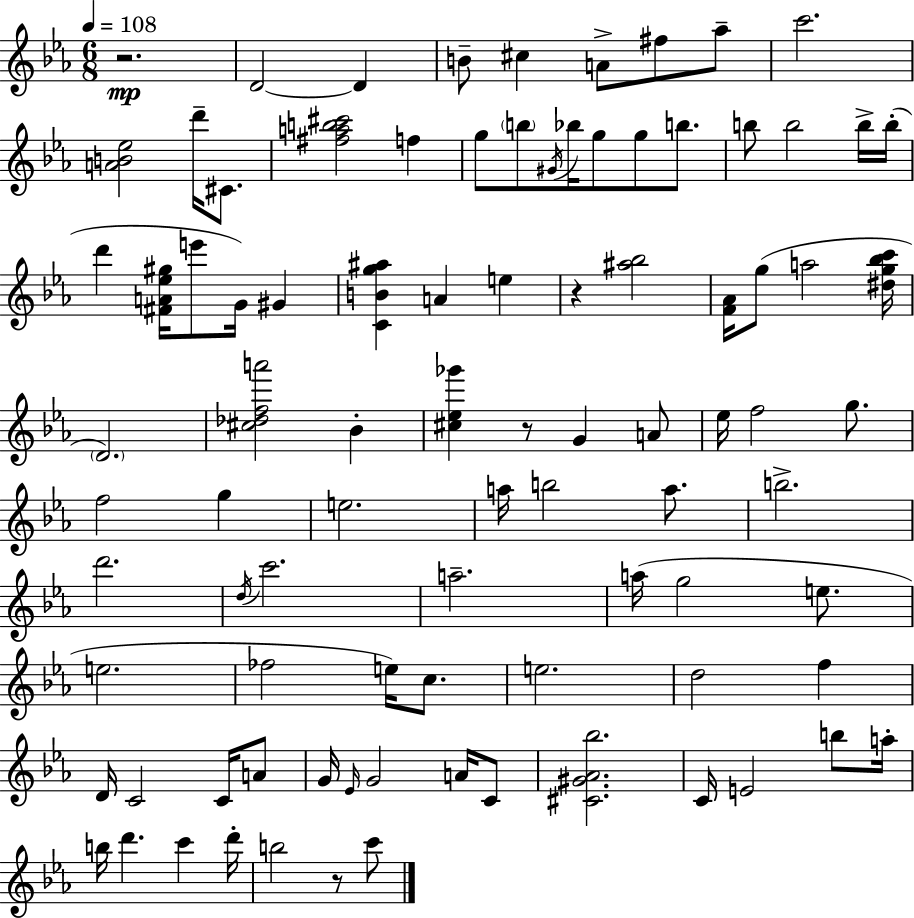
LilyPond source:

{
  \clef treble
  \numericTimeSignature
  \time 6/8
  \key ees \major
  \tempo 4 = 108
  r2.\mp | d'2~ d'4 | b'8-- cis''4 a'8-> fis''8 aes''8-- | c'''2. | \break <a' b' ees''>2 d'''16-- cis'8. | <fis'' a'' b'' cis'''>2 f''4 | g''8 \parenthesize b''8 \acciaccatura { gis'16 } bes''16 g''8 g''8 b''8. | b''8 b''2 b''16-> b''16-.( | \break d'''4 <fis' a' ees'' gis''>16 e'''8 g'16) gis'4 | <c' b' g'' ais''>4 a'4 e''4 | r4 <ais'' bes''>2 | <f' aes'>16 g''8( a''2 <dis'' g'' bes'' c'''>16 | \break \parenthesize d'2.) | <cis'' des'' f'' a'''>2 bes'4-. | <cis'' ees'' ges'''>4 r8 g'4 a'8 | ees''16 f''2 g''8. | \break f''2 g''4 | e''2. | a''16 b''2 a''8. | b''2.-> | \break d'''2. | \acciaccatura { d''16 } c'''2. | a''2.-- | a''16( g''2 e''8. | \break e''2. | fes''2 e''16) c''8. | e''2. | d''2 f''4 | \break d'16 c'2 c'16 a'8 | g'16 \grace { ees'16 } g'2 a'16 c'8 | <cis' gis' aes' bes''>2. | c'16 e'2 b''8 a''16-. | \break b''16 d'''4. c'''4 d'''16-. | b''2 r8 c'''8 | \bar "|."
}